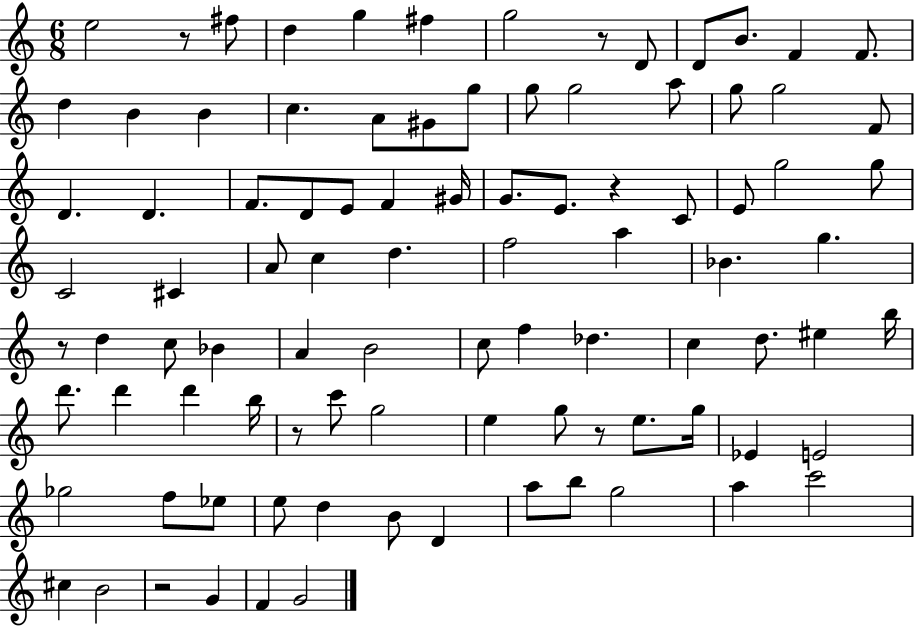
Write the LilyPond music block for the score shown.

{
  \clef treble
  \numericTimeSignature
  \time 6/8
  \key c \major
  e''2 r8 fis''8 | d''4 g''4 fis''4 | g''2 r8 d'8 | d'8 b'8. f'4 f'8. | \break d''4 b'4 b'4 | c''4. a'8 gis'8 g''8 | g''8 g''2 a''8 | g''8 g''2 f'8 | \break d'4. d'4. | f'8. d'8 e'8 f'4 gis'16 | g'8. e'8. r4 c'8 | e'8 g''2 g''8 | \break c'2 cis'4 | a'8 c''4 d''4. | f''2 a''4 | bes'4. g''4. | \break r8 d''4 c''8 bes'4 | a'4 b'2 | c''8 f''4 des''4. | c''4 d''8. eis''4 b''16 | \break d'''8. d'''4 d'''4 b''16 | r8 c'''8 g''2 | e''4 g''8 r8 e''8. g''16 | ees'4 e'2 | \break ges''2 f''8 ees''8 | e''8 d''4 b'8 d'4 | a''8 b''8 g''2 | a''4 c'''2 | \break cis''4 b'2 | r2 g'4 | f'4 g'2 | \bar "|."
}